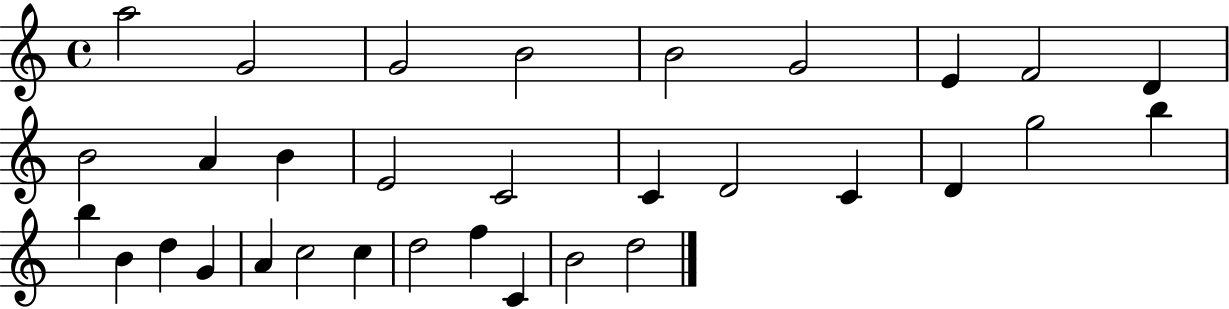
A5/h G4/h G4/h B4/h B4/h G4/h E4/q F4/h D4/q B4/h A4/q B4/q E4/h C4/h C4/q D4/h C4/q D4/q G5/h B5/q B5/q B4/q D5/q G4/q A4/q C5/h C5/q D5/h F5/q C4/q B4/h D5/h